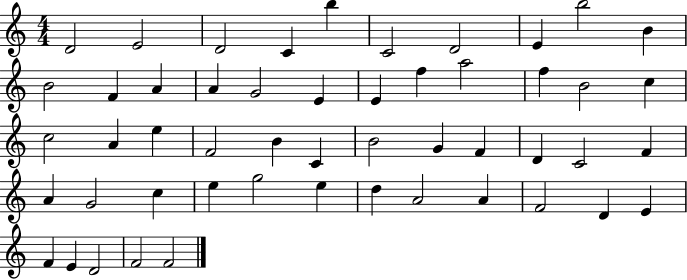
{
  \clef treble
  \numericTimeSignature
  \time 4/4
  \key c \major
  d'2 e'2 | d'2 c'4 b''4 | c'2 d'2 | e'4 b''2 b'4 | \break b'2 f'4 a'4 | a'4 g'2 e'4 | e'4 f''4 a''2 | f''4 b'2 c''4 | \break c''2 a'4 e''4 | f'2 b'4 c'4 | b'2 g'4 f'4 | d'4 c'2 f'4 | \break a'4 g'2 c''4 | e''4 g''2 e''4 | d''4 a'2 a'4 | f'2 d'4 e'4 | \break f'4 e'4 d'2 | f'2 f'2 | \bar "|."
}